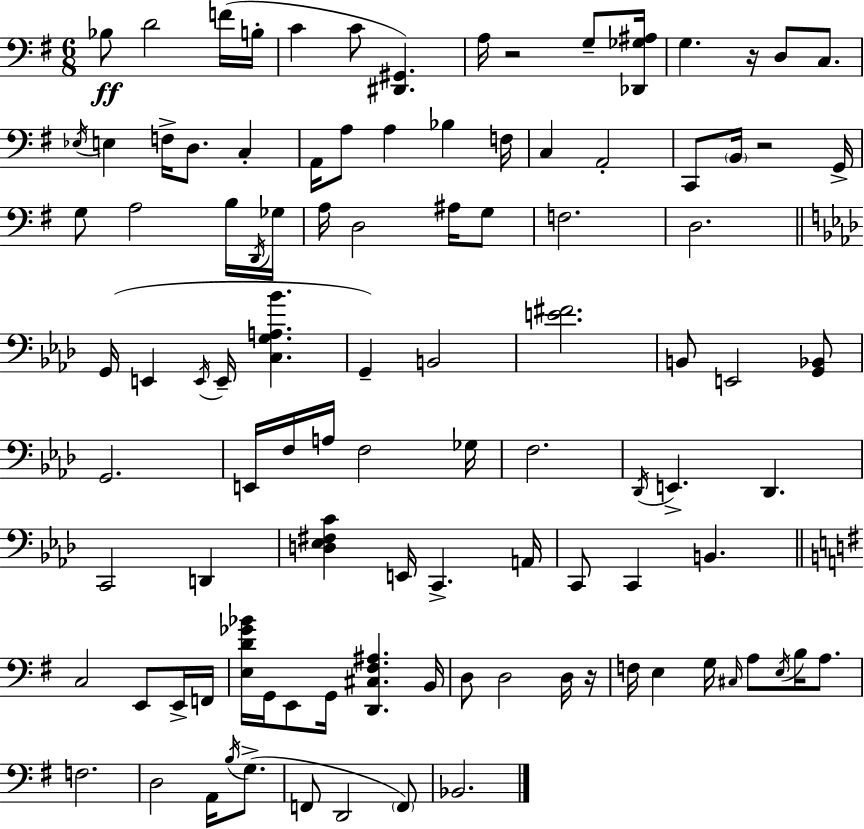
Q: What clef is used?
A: bass